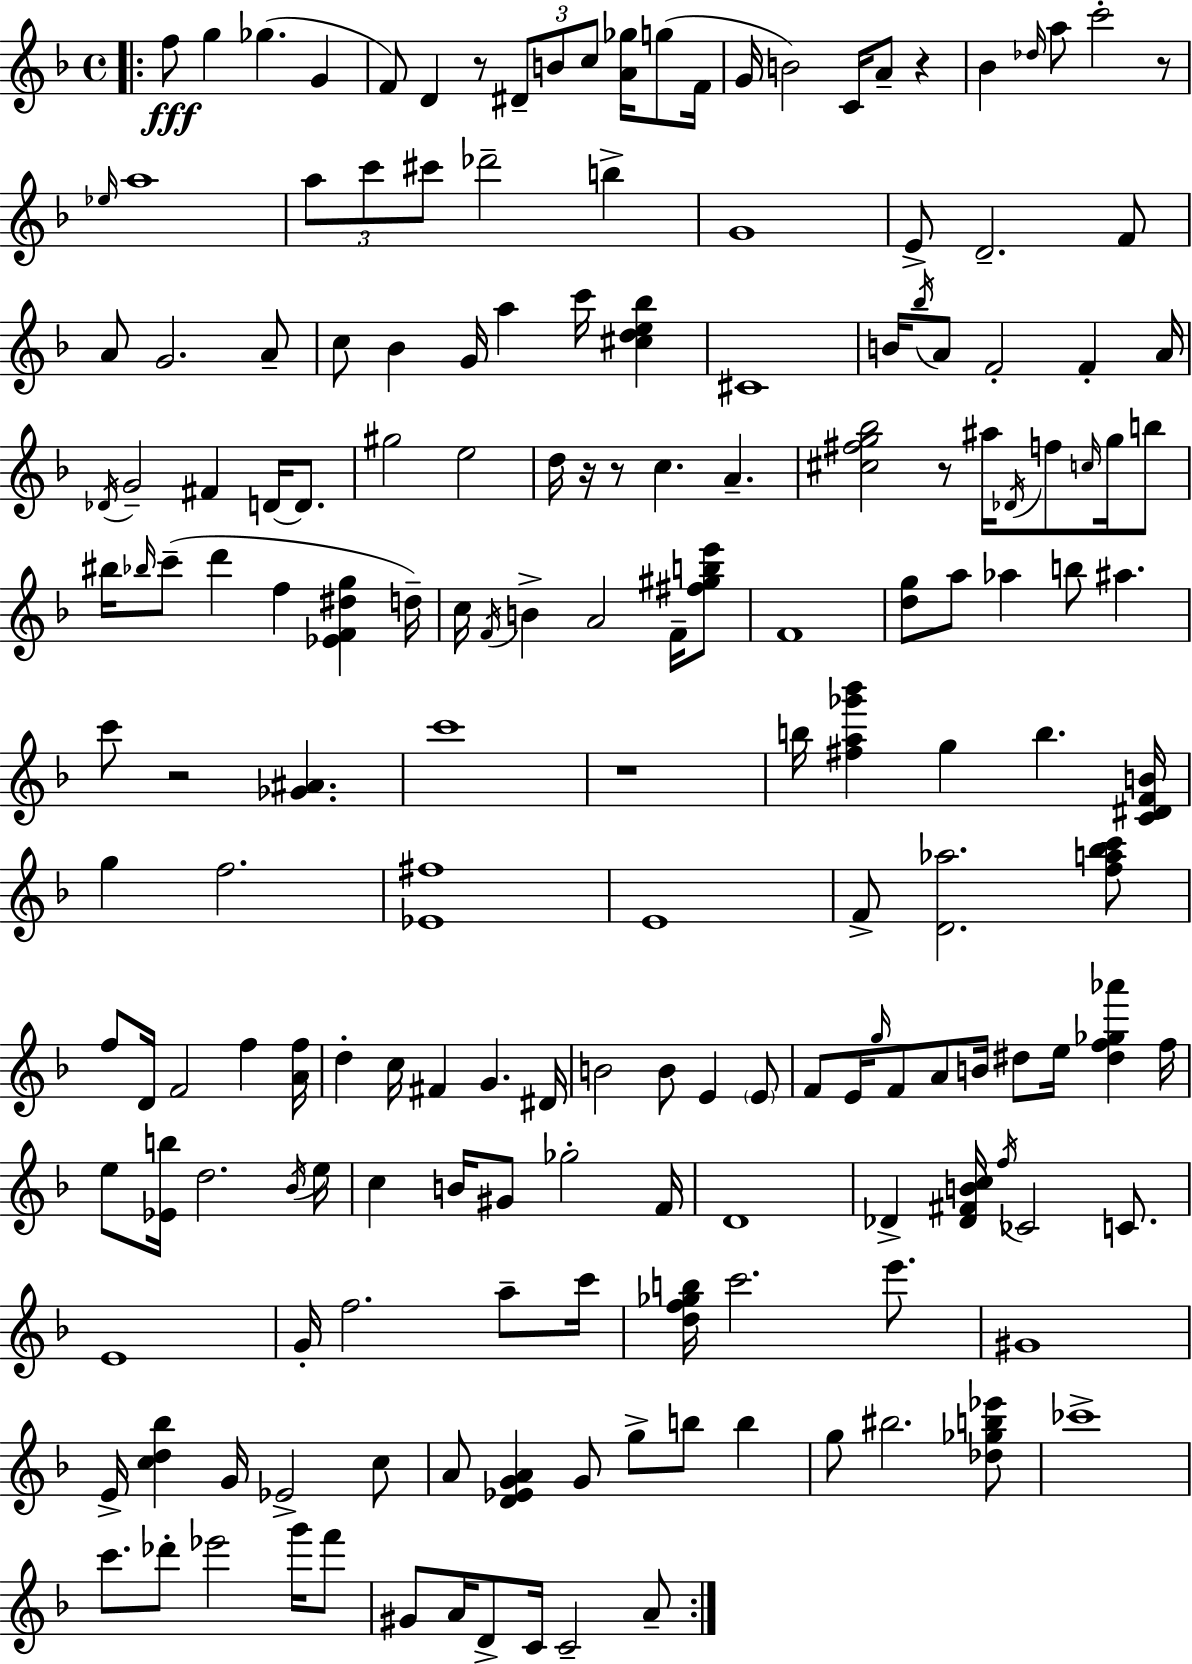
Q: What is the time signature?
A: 4/4